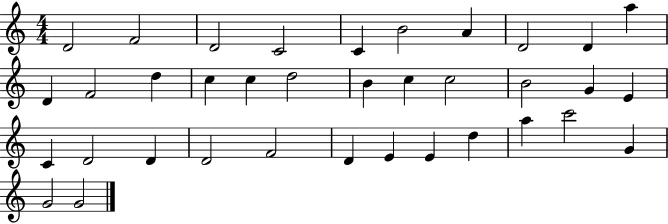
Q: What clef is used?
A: treble